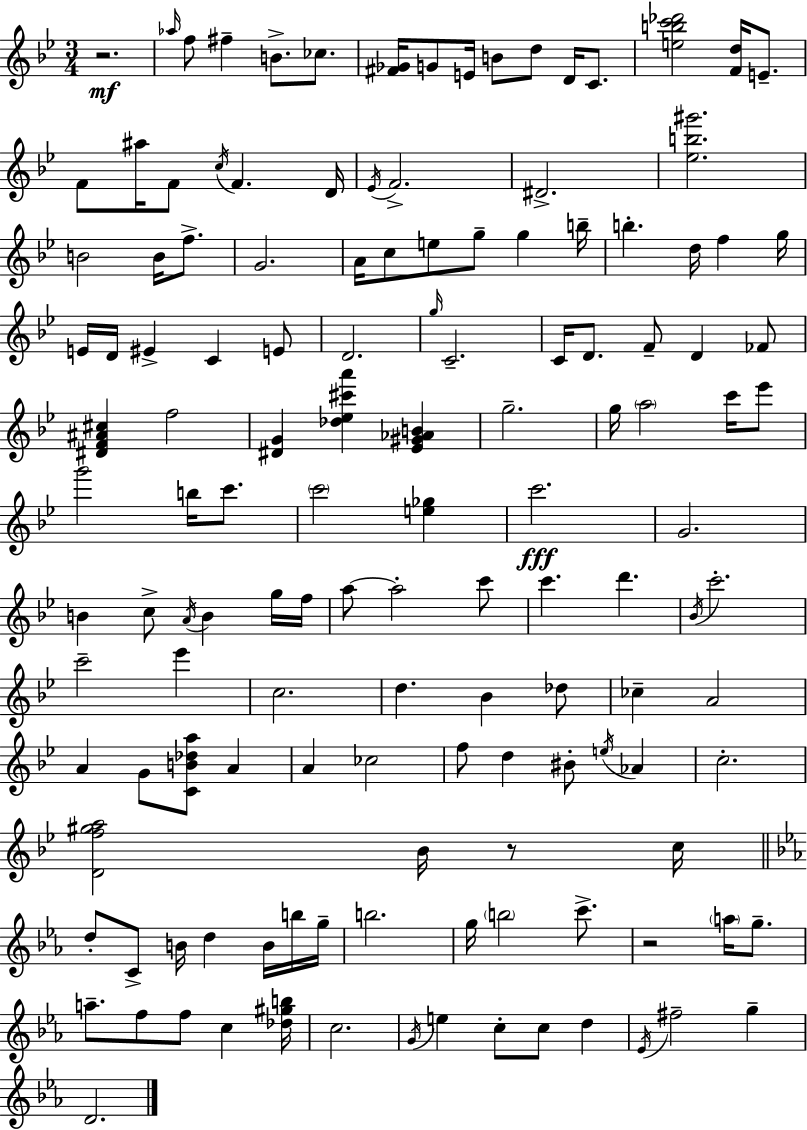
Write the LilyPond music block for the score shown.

{
  \clef treble
  \numericTimeSignature
  \time 3/4
  \key g \minor
  r2.\mf | \grace { aes''16 } f''8 fis''4-- b'8.-> ces''8. | <fis' ges'>16 g'8 e'16 b'8 d''8 d'16 c'8. | <e'' b'' c''' des'''>2 <f' d''>16 e'8.-- | \break f'8 ais''16 f'8 \acciaccatura { c''16 } f'4. d'16 | \acciaccatura { ees'16 } f'2.-> | dis'2.-> | <ees'' b'' gis'''>2. | \break b'2 b'16 f''8.-> | g'2. | a'16 c''8 e''8 g''8-- g''4 b''16-- | b''4.-. d''16 f''4 g''16 | \break e'16 d'16 eis'4-> c'4 e'8 | d'2. | \grace { g''16 } c'2.-- | c'16 d'8. f'8-- d'4 fes'8 | \break <dis' f' ais' cis''>4 f''2 | <dis' g'>4 <des'' ees'' cis''' a'''>4 <ees' gis' aes' b'>4 | g''2.-- | g''16 \parenthesize a''2 c'''16 ees'''8 | \break g'''2 b''16 c'''8. | \parenthesize c'''2 <e'' ges''>4 | c'''2.\fff | g'2. | \break b'4 c''8-> \acciaccatura { a'16 } b'4 g''16 f''16 | a''8~ a''2-. c'''8 | c'''4. d'''4. | \acciaccatura { bes'16 } c'''2.-. | \break c'''2-- ees'''4 | c''2. | d''4. bes'4 des''8 | ces''4-- a'2 | \break a'4 g'8 <c' b' des'' a''>8 a'4 | a'4 ces''2 | f''8 d''4 bis'8-. \acciaccatura { e''16 } aes'4 | c''2.-. | \break <d' f'' gis'' a''>2 bes'16 r8 c''16 | \bar "||" \break \key ees \major d''8-. c'8-> b'16 d''4 b'16 b''16 g''16-- | b''2. | g''16 \parenthesize b''2 c'''8.-> | r2 \parenthesize a''16 g''8.-- | \break a''8.-- f''8 f''8 c''4 <des'' gis'' b''>16 | c''2. | \acciaccatura { g'16 } e''4 c''8-. c''8 d''4 | \acciaccatura { ees'16 } fis''2-- g''4-- | \break d'2. | \bar "|."
}